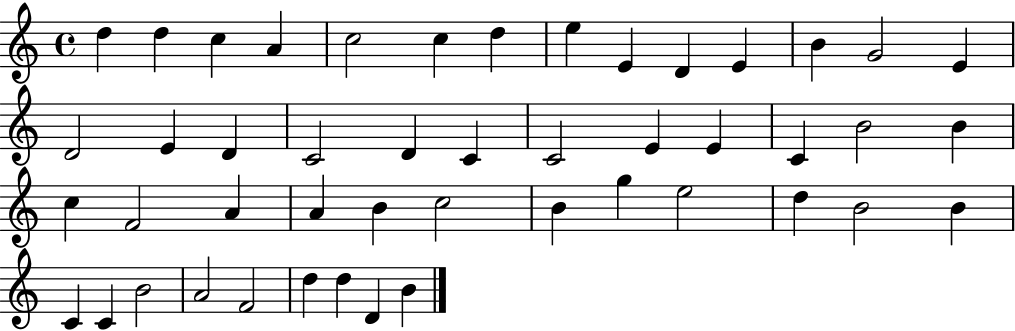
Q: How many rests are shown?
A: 0